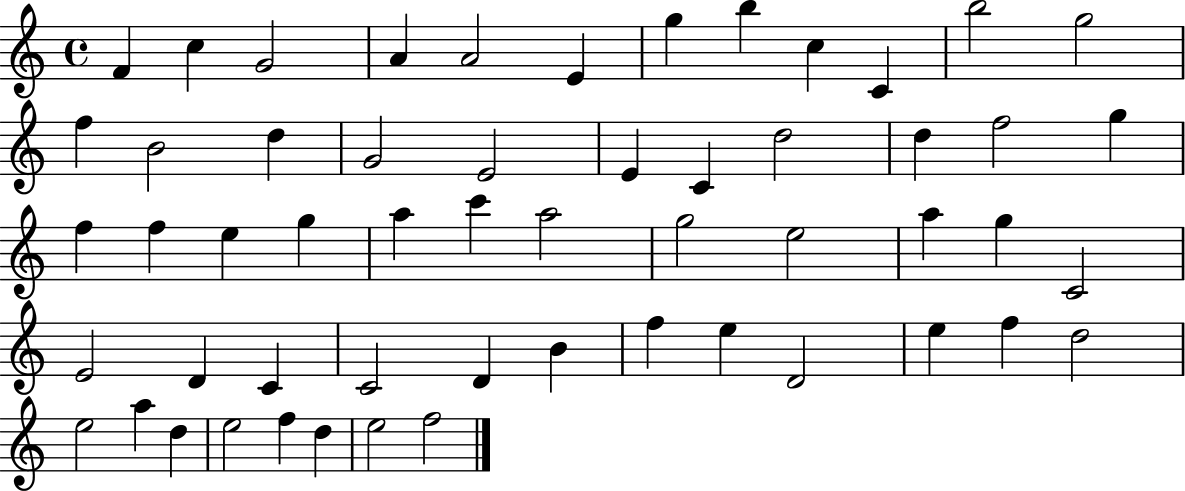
F4/q C5/q G4/h A4/q A4/h E4/q G5/q B5/q C5/q C4/q B5/h G5/h F5/q B4/h D5/q G4/h E4/h E4/q C4/q D5/h D5/q F5/h G5/q F5/q F5/q E5/q G5/q A5/q C6/q A5/h G5/h E5/h A5/q G5/q C4/h E4/h D4/q C4/q C4/h D4/q B4/q F5/q E5/q D4/h E5/q F5/q D5/h E5/h A5/q D5/q E5/h F5/q D5/q E5/h F5/h